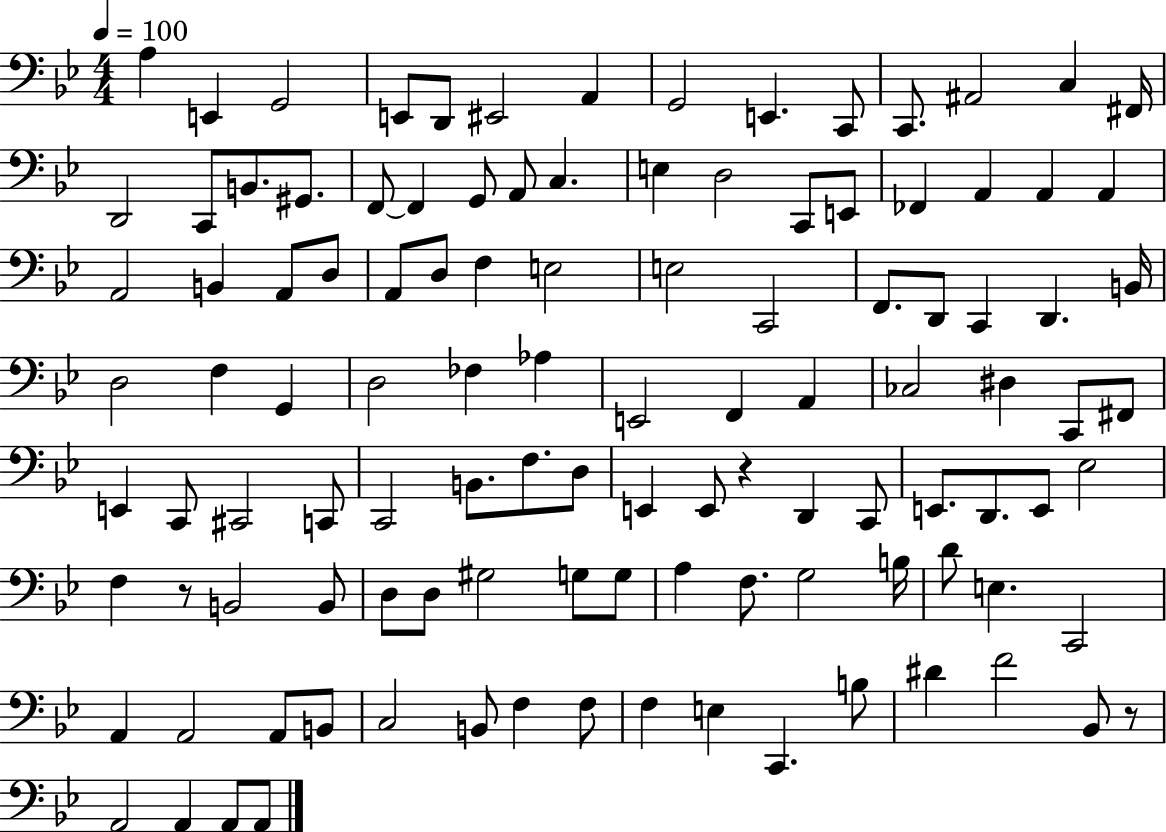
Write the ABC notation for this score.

X:1
T:
M:4/4
L:1/8
Q:1/4=100
K:Bb clef=bass
A,2 =E,,2 G,,4 | =E,, D,, ^E,,4 A,,2 | G,,4 =E,,3 C,, | C,,3/2 ^A,,4 C,2 ^F,,/2 |
D,,4 C,, =B,,3/2 ^G,,3/2 | F,,- F,,2 G,, A,, C,3 | =E,2 D,4 C,, =E,, | _F,,2 A,,2 A,,2 A,,2 |
A,,4 =B,,2 A,, D, | A,, D, F,2 =E,4 | =E,4 C,,4 | F,,3/2 D,, C,,2 D,,3 =B,,/2 |
D,4 F,2 G,,2 | D,4 _F,2 _A,2 | =E,,4 F,,2 A,,2 | _C,4 ^D,2 =C,, ^F,, |
=E,,2 C,, ^C,,4 =C,, | C,,4 =B,,3/2 F,3/2 D, | =E,,2 =E,, z2 D,,2 C,, | =E,,3/2 D,,3/2 =E,, _E,4 |
F,2 z =B,,4 =B,, | D, D, ^G,4 =G, =G, | A,2 F,3/2 G,4 =B,/2 | D =E,3 C,,4 |
A,,2 A,,4 A,, =B,, | C,4 =B,, F,2 F, | F,2 =E,2 C,,3 =B, | ^D2 F4 B,, z |
A,,4 A,,2 A,, A,, |]